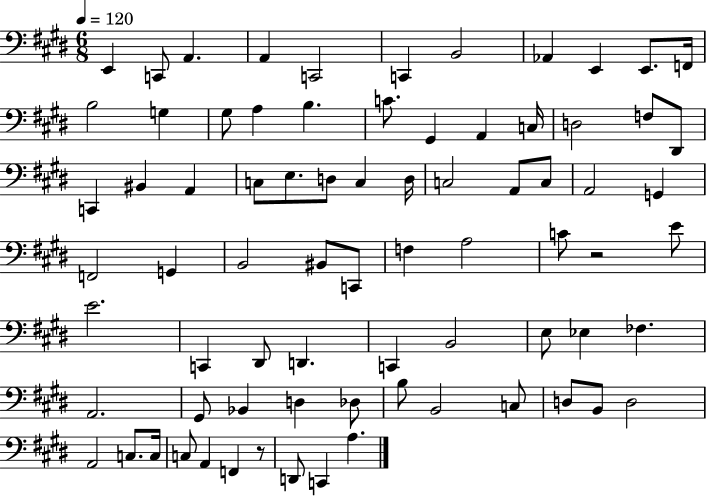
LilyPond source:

{
  \clef bass
  \numericTimeSignature
  \time 6/8
  \key e \major
  \tempo 4 = 120
  e,4 c,8 a,4. | a,4 c,2 | c,4 b,2 | aes,4 e,4 e,8. f,16 | \break b2 g4 | gis8 a4 b4. | c'8. gis,4 a,4 c16 | d2 f8 dis,8 | \break c,4 bis,4 a,4 | c8 e8. d8 c4 d16 | c2 a,8 c8 | a,2 g,4 | \break f,2 g,4 | b,2 bis,8 c,8 | f4 a2 | c'8 r2 e'8 | \break e'2. | c,4 dis,8 d,4. | c,4 b,2 | e8 ees4 fes4. | \break a,2. | gis,8 bes,4 d4 des8 | b8 b,2 c8 | d8 b,8 d2 | \break a,2 c8. c16 | c8 a,4 f,4 r8 | d,8 c,4 a4. | \bar "|."
}